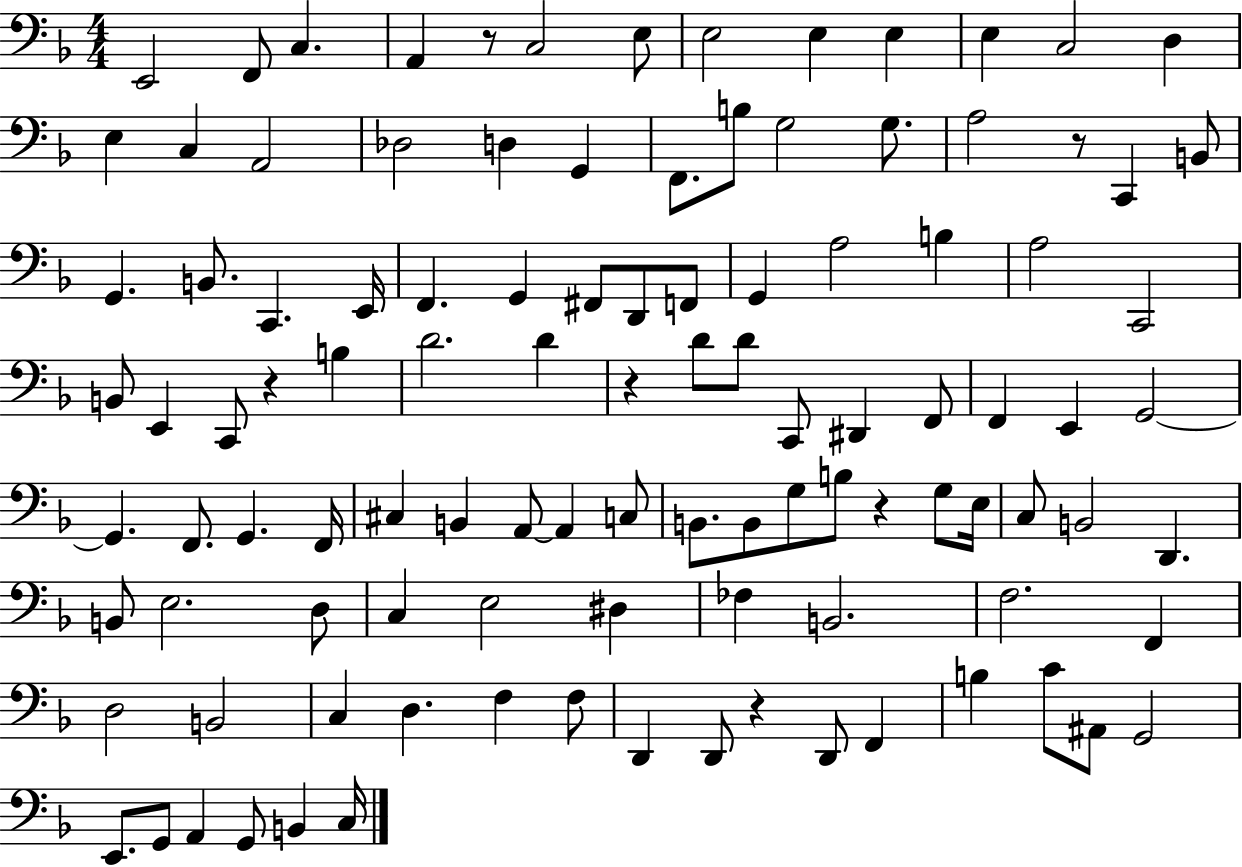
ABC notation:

X:1
T:
M:4/4
L:1/8
K:F clef=bass
E,,4 F,, C,3 | A,,2 z C,4 E, | E,4 E,2 E,2 | E,2 C,4 D,2 |
E,2 C,2 A,,4 | _D,4 =D,2 G,,2 | F,,3/2 =B, G,4 G,3/2 | A,4 z C,,2 =B,, |
G,,3 =B,,3/2 C,,3 E,,/2 | F,,3 G,,2 ^F,, D,, =F,, | G,,2 A,4 =B,2 | A,4 C,,4 |
=B,, E,,2 C,, z2 =B,2 | D6 D2 | z2 D D C,, ^D,,2 F,, | F,,2 E,,2 G,,4- |
G,,3 F,,3/2 G,,3 F,,/2 | ^C,2 =B,,2 A,,- A,,2 =C, | =B,,3/2 =B,, G, =B, z2 G, E,/2 | C, =B,,4 D,,3 |
=B,, E,6 D, | C,2 E,4 ^D,2 | _F,2 =B,,6 | F,6 F,,2 |
D,4 =B,,4 | C,2 D,3 F,2 F, | D,,2 D,, z2 D,, F,,2 | =B,2 C ^A,, G,,4 |
E,,3/2 G,, A,,2 G,, =B,,2 C,/2 |]